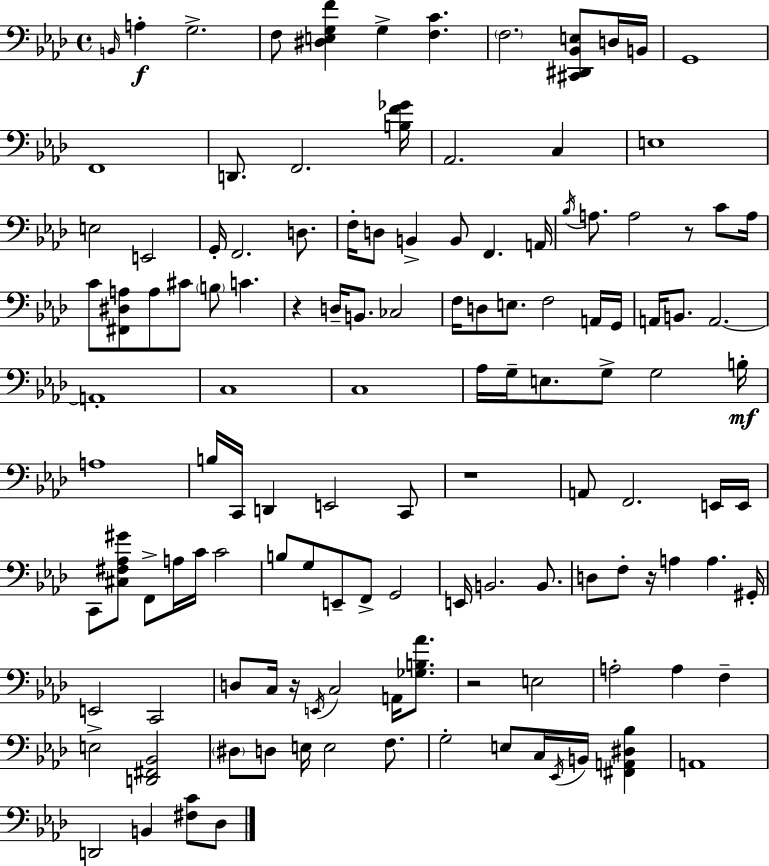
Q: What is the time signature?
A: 4/4